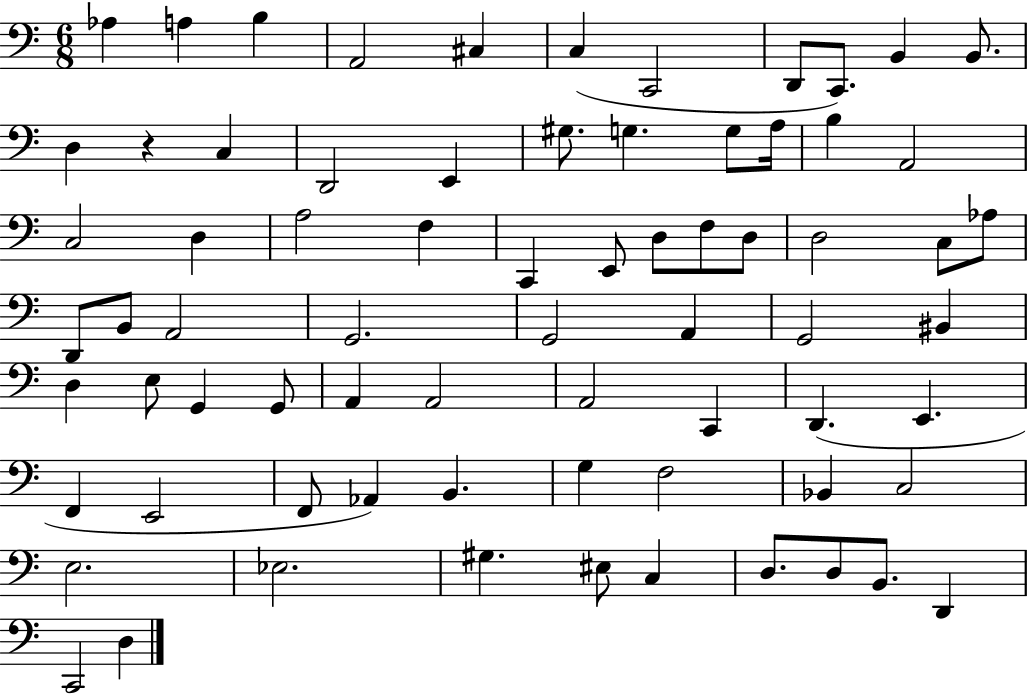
X:1
T:
M:6/8
L:1/8
K:C clef=bass
_A,2 =A,2 B,2 | A,,4 ^C,2 | (C,2 C,,4 | D,, C,,3/2) B,,2 B,,3/2 |
D,2 z2 C,2 | D,,4 E,,2 | ^G,3/2 =G,3 =G, A,/2 | B,2 A,,4 |
C,4 D,2 | A,4 F,2 | C,,2 E,, D, F, D, | D,4 C, _A, |
D,, B,, A,,4 | G,,6 | G,,4 A,,2 | G,,4 ^B,,2 |
D,2 E, G,,2 G,, | A,,2 A,,4 | A,,4 C,,2 | (D,,3 E,,3 |
F,,2 E,,4 | F,, _A,,2) B,,3 | G,2 F,4 | _B,,2 C,4 |
E,6 | _E,6 | ^G,3 ^E, C,2 | D,3/2 D, B,,3/2 D,,2 |
C,,4 D,2 |]